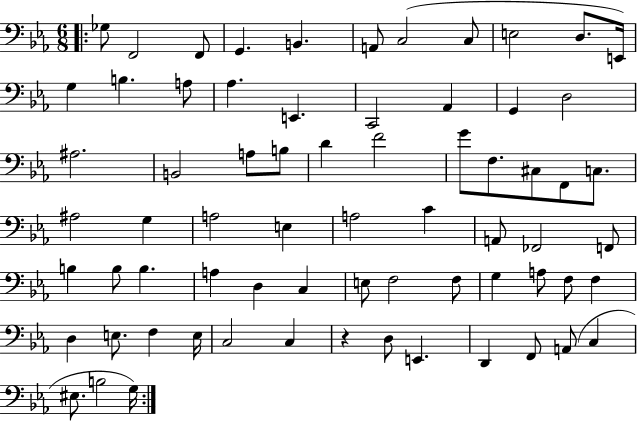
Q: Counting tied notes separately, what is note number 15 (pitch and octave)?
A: Ab3